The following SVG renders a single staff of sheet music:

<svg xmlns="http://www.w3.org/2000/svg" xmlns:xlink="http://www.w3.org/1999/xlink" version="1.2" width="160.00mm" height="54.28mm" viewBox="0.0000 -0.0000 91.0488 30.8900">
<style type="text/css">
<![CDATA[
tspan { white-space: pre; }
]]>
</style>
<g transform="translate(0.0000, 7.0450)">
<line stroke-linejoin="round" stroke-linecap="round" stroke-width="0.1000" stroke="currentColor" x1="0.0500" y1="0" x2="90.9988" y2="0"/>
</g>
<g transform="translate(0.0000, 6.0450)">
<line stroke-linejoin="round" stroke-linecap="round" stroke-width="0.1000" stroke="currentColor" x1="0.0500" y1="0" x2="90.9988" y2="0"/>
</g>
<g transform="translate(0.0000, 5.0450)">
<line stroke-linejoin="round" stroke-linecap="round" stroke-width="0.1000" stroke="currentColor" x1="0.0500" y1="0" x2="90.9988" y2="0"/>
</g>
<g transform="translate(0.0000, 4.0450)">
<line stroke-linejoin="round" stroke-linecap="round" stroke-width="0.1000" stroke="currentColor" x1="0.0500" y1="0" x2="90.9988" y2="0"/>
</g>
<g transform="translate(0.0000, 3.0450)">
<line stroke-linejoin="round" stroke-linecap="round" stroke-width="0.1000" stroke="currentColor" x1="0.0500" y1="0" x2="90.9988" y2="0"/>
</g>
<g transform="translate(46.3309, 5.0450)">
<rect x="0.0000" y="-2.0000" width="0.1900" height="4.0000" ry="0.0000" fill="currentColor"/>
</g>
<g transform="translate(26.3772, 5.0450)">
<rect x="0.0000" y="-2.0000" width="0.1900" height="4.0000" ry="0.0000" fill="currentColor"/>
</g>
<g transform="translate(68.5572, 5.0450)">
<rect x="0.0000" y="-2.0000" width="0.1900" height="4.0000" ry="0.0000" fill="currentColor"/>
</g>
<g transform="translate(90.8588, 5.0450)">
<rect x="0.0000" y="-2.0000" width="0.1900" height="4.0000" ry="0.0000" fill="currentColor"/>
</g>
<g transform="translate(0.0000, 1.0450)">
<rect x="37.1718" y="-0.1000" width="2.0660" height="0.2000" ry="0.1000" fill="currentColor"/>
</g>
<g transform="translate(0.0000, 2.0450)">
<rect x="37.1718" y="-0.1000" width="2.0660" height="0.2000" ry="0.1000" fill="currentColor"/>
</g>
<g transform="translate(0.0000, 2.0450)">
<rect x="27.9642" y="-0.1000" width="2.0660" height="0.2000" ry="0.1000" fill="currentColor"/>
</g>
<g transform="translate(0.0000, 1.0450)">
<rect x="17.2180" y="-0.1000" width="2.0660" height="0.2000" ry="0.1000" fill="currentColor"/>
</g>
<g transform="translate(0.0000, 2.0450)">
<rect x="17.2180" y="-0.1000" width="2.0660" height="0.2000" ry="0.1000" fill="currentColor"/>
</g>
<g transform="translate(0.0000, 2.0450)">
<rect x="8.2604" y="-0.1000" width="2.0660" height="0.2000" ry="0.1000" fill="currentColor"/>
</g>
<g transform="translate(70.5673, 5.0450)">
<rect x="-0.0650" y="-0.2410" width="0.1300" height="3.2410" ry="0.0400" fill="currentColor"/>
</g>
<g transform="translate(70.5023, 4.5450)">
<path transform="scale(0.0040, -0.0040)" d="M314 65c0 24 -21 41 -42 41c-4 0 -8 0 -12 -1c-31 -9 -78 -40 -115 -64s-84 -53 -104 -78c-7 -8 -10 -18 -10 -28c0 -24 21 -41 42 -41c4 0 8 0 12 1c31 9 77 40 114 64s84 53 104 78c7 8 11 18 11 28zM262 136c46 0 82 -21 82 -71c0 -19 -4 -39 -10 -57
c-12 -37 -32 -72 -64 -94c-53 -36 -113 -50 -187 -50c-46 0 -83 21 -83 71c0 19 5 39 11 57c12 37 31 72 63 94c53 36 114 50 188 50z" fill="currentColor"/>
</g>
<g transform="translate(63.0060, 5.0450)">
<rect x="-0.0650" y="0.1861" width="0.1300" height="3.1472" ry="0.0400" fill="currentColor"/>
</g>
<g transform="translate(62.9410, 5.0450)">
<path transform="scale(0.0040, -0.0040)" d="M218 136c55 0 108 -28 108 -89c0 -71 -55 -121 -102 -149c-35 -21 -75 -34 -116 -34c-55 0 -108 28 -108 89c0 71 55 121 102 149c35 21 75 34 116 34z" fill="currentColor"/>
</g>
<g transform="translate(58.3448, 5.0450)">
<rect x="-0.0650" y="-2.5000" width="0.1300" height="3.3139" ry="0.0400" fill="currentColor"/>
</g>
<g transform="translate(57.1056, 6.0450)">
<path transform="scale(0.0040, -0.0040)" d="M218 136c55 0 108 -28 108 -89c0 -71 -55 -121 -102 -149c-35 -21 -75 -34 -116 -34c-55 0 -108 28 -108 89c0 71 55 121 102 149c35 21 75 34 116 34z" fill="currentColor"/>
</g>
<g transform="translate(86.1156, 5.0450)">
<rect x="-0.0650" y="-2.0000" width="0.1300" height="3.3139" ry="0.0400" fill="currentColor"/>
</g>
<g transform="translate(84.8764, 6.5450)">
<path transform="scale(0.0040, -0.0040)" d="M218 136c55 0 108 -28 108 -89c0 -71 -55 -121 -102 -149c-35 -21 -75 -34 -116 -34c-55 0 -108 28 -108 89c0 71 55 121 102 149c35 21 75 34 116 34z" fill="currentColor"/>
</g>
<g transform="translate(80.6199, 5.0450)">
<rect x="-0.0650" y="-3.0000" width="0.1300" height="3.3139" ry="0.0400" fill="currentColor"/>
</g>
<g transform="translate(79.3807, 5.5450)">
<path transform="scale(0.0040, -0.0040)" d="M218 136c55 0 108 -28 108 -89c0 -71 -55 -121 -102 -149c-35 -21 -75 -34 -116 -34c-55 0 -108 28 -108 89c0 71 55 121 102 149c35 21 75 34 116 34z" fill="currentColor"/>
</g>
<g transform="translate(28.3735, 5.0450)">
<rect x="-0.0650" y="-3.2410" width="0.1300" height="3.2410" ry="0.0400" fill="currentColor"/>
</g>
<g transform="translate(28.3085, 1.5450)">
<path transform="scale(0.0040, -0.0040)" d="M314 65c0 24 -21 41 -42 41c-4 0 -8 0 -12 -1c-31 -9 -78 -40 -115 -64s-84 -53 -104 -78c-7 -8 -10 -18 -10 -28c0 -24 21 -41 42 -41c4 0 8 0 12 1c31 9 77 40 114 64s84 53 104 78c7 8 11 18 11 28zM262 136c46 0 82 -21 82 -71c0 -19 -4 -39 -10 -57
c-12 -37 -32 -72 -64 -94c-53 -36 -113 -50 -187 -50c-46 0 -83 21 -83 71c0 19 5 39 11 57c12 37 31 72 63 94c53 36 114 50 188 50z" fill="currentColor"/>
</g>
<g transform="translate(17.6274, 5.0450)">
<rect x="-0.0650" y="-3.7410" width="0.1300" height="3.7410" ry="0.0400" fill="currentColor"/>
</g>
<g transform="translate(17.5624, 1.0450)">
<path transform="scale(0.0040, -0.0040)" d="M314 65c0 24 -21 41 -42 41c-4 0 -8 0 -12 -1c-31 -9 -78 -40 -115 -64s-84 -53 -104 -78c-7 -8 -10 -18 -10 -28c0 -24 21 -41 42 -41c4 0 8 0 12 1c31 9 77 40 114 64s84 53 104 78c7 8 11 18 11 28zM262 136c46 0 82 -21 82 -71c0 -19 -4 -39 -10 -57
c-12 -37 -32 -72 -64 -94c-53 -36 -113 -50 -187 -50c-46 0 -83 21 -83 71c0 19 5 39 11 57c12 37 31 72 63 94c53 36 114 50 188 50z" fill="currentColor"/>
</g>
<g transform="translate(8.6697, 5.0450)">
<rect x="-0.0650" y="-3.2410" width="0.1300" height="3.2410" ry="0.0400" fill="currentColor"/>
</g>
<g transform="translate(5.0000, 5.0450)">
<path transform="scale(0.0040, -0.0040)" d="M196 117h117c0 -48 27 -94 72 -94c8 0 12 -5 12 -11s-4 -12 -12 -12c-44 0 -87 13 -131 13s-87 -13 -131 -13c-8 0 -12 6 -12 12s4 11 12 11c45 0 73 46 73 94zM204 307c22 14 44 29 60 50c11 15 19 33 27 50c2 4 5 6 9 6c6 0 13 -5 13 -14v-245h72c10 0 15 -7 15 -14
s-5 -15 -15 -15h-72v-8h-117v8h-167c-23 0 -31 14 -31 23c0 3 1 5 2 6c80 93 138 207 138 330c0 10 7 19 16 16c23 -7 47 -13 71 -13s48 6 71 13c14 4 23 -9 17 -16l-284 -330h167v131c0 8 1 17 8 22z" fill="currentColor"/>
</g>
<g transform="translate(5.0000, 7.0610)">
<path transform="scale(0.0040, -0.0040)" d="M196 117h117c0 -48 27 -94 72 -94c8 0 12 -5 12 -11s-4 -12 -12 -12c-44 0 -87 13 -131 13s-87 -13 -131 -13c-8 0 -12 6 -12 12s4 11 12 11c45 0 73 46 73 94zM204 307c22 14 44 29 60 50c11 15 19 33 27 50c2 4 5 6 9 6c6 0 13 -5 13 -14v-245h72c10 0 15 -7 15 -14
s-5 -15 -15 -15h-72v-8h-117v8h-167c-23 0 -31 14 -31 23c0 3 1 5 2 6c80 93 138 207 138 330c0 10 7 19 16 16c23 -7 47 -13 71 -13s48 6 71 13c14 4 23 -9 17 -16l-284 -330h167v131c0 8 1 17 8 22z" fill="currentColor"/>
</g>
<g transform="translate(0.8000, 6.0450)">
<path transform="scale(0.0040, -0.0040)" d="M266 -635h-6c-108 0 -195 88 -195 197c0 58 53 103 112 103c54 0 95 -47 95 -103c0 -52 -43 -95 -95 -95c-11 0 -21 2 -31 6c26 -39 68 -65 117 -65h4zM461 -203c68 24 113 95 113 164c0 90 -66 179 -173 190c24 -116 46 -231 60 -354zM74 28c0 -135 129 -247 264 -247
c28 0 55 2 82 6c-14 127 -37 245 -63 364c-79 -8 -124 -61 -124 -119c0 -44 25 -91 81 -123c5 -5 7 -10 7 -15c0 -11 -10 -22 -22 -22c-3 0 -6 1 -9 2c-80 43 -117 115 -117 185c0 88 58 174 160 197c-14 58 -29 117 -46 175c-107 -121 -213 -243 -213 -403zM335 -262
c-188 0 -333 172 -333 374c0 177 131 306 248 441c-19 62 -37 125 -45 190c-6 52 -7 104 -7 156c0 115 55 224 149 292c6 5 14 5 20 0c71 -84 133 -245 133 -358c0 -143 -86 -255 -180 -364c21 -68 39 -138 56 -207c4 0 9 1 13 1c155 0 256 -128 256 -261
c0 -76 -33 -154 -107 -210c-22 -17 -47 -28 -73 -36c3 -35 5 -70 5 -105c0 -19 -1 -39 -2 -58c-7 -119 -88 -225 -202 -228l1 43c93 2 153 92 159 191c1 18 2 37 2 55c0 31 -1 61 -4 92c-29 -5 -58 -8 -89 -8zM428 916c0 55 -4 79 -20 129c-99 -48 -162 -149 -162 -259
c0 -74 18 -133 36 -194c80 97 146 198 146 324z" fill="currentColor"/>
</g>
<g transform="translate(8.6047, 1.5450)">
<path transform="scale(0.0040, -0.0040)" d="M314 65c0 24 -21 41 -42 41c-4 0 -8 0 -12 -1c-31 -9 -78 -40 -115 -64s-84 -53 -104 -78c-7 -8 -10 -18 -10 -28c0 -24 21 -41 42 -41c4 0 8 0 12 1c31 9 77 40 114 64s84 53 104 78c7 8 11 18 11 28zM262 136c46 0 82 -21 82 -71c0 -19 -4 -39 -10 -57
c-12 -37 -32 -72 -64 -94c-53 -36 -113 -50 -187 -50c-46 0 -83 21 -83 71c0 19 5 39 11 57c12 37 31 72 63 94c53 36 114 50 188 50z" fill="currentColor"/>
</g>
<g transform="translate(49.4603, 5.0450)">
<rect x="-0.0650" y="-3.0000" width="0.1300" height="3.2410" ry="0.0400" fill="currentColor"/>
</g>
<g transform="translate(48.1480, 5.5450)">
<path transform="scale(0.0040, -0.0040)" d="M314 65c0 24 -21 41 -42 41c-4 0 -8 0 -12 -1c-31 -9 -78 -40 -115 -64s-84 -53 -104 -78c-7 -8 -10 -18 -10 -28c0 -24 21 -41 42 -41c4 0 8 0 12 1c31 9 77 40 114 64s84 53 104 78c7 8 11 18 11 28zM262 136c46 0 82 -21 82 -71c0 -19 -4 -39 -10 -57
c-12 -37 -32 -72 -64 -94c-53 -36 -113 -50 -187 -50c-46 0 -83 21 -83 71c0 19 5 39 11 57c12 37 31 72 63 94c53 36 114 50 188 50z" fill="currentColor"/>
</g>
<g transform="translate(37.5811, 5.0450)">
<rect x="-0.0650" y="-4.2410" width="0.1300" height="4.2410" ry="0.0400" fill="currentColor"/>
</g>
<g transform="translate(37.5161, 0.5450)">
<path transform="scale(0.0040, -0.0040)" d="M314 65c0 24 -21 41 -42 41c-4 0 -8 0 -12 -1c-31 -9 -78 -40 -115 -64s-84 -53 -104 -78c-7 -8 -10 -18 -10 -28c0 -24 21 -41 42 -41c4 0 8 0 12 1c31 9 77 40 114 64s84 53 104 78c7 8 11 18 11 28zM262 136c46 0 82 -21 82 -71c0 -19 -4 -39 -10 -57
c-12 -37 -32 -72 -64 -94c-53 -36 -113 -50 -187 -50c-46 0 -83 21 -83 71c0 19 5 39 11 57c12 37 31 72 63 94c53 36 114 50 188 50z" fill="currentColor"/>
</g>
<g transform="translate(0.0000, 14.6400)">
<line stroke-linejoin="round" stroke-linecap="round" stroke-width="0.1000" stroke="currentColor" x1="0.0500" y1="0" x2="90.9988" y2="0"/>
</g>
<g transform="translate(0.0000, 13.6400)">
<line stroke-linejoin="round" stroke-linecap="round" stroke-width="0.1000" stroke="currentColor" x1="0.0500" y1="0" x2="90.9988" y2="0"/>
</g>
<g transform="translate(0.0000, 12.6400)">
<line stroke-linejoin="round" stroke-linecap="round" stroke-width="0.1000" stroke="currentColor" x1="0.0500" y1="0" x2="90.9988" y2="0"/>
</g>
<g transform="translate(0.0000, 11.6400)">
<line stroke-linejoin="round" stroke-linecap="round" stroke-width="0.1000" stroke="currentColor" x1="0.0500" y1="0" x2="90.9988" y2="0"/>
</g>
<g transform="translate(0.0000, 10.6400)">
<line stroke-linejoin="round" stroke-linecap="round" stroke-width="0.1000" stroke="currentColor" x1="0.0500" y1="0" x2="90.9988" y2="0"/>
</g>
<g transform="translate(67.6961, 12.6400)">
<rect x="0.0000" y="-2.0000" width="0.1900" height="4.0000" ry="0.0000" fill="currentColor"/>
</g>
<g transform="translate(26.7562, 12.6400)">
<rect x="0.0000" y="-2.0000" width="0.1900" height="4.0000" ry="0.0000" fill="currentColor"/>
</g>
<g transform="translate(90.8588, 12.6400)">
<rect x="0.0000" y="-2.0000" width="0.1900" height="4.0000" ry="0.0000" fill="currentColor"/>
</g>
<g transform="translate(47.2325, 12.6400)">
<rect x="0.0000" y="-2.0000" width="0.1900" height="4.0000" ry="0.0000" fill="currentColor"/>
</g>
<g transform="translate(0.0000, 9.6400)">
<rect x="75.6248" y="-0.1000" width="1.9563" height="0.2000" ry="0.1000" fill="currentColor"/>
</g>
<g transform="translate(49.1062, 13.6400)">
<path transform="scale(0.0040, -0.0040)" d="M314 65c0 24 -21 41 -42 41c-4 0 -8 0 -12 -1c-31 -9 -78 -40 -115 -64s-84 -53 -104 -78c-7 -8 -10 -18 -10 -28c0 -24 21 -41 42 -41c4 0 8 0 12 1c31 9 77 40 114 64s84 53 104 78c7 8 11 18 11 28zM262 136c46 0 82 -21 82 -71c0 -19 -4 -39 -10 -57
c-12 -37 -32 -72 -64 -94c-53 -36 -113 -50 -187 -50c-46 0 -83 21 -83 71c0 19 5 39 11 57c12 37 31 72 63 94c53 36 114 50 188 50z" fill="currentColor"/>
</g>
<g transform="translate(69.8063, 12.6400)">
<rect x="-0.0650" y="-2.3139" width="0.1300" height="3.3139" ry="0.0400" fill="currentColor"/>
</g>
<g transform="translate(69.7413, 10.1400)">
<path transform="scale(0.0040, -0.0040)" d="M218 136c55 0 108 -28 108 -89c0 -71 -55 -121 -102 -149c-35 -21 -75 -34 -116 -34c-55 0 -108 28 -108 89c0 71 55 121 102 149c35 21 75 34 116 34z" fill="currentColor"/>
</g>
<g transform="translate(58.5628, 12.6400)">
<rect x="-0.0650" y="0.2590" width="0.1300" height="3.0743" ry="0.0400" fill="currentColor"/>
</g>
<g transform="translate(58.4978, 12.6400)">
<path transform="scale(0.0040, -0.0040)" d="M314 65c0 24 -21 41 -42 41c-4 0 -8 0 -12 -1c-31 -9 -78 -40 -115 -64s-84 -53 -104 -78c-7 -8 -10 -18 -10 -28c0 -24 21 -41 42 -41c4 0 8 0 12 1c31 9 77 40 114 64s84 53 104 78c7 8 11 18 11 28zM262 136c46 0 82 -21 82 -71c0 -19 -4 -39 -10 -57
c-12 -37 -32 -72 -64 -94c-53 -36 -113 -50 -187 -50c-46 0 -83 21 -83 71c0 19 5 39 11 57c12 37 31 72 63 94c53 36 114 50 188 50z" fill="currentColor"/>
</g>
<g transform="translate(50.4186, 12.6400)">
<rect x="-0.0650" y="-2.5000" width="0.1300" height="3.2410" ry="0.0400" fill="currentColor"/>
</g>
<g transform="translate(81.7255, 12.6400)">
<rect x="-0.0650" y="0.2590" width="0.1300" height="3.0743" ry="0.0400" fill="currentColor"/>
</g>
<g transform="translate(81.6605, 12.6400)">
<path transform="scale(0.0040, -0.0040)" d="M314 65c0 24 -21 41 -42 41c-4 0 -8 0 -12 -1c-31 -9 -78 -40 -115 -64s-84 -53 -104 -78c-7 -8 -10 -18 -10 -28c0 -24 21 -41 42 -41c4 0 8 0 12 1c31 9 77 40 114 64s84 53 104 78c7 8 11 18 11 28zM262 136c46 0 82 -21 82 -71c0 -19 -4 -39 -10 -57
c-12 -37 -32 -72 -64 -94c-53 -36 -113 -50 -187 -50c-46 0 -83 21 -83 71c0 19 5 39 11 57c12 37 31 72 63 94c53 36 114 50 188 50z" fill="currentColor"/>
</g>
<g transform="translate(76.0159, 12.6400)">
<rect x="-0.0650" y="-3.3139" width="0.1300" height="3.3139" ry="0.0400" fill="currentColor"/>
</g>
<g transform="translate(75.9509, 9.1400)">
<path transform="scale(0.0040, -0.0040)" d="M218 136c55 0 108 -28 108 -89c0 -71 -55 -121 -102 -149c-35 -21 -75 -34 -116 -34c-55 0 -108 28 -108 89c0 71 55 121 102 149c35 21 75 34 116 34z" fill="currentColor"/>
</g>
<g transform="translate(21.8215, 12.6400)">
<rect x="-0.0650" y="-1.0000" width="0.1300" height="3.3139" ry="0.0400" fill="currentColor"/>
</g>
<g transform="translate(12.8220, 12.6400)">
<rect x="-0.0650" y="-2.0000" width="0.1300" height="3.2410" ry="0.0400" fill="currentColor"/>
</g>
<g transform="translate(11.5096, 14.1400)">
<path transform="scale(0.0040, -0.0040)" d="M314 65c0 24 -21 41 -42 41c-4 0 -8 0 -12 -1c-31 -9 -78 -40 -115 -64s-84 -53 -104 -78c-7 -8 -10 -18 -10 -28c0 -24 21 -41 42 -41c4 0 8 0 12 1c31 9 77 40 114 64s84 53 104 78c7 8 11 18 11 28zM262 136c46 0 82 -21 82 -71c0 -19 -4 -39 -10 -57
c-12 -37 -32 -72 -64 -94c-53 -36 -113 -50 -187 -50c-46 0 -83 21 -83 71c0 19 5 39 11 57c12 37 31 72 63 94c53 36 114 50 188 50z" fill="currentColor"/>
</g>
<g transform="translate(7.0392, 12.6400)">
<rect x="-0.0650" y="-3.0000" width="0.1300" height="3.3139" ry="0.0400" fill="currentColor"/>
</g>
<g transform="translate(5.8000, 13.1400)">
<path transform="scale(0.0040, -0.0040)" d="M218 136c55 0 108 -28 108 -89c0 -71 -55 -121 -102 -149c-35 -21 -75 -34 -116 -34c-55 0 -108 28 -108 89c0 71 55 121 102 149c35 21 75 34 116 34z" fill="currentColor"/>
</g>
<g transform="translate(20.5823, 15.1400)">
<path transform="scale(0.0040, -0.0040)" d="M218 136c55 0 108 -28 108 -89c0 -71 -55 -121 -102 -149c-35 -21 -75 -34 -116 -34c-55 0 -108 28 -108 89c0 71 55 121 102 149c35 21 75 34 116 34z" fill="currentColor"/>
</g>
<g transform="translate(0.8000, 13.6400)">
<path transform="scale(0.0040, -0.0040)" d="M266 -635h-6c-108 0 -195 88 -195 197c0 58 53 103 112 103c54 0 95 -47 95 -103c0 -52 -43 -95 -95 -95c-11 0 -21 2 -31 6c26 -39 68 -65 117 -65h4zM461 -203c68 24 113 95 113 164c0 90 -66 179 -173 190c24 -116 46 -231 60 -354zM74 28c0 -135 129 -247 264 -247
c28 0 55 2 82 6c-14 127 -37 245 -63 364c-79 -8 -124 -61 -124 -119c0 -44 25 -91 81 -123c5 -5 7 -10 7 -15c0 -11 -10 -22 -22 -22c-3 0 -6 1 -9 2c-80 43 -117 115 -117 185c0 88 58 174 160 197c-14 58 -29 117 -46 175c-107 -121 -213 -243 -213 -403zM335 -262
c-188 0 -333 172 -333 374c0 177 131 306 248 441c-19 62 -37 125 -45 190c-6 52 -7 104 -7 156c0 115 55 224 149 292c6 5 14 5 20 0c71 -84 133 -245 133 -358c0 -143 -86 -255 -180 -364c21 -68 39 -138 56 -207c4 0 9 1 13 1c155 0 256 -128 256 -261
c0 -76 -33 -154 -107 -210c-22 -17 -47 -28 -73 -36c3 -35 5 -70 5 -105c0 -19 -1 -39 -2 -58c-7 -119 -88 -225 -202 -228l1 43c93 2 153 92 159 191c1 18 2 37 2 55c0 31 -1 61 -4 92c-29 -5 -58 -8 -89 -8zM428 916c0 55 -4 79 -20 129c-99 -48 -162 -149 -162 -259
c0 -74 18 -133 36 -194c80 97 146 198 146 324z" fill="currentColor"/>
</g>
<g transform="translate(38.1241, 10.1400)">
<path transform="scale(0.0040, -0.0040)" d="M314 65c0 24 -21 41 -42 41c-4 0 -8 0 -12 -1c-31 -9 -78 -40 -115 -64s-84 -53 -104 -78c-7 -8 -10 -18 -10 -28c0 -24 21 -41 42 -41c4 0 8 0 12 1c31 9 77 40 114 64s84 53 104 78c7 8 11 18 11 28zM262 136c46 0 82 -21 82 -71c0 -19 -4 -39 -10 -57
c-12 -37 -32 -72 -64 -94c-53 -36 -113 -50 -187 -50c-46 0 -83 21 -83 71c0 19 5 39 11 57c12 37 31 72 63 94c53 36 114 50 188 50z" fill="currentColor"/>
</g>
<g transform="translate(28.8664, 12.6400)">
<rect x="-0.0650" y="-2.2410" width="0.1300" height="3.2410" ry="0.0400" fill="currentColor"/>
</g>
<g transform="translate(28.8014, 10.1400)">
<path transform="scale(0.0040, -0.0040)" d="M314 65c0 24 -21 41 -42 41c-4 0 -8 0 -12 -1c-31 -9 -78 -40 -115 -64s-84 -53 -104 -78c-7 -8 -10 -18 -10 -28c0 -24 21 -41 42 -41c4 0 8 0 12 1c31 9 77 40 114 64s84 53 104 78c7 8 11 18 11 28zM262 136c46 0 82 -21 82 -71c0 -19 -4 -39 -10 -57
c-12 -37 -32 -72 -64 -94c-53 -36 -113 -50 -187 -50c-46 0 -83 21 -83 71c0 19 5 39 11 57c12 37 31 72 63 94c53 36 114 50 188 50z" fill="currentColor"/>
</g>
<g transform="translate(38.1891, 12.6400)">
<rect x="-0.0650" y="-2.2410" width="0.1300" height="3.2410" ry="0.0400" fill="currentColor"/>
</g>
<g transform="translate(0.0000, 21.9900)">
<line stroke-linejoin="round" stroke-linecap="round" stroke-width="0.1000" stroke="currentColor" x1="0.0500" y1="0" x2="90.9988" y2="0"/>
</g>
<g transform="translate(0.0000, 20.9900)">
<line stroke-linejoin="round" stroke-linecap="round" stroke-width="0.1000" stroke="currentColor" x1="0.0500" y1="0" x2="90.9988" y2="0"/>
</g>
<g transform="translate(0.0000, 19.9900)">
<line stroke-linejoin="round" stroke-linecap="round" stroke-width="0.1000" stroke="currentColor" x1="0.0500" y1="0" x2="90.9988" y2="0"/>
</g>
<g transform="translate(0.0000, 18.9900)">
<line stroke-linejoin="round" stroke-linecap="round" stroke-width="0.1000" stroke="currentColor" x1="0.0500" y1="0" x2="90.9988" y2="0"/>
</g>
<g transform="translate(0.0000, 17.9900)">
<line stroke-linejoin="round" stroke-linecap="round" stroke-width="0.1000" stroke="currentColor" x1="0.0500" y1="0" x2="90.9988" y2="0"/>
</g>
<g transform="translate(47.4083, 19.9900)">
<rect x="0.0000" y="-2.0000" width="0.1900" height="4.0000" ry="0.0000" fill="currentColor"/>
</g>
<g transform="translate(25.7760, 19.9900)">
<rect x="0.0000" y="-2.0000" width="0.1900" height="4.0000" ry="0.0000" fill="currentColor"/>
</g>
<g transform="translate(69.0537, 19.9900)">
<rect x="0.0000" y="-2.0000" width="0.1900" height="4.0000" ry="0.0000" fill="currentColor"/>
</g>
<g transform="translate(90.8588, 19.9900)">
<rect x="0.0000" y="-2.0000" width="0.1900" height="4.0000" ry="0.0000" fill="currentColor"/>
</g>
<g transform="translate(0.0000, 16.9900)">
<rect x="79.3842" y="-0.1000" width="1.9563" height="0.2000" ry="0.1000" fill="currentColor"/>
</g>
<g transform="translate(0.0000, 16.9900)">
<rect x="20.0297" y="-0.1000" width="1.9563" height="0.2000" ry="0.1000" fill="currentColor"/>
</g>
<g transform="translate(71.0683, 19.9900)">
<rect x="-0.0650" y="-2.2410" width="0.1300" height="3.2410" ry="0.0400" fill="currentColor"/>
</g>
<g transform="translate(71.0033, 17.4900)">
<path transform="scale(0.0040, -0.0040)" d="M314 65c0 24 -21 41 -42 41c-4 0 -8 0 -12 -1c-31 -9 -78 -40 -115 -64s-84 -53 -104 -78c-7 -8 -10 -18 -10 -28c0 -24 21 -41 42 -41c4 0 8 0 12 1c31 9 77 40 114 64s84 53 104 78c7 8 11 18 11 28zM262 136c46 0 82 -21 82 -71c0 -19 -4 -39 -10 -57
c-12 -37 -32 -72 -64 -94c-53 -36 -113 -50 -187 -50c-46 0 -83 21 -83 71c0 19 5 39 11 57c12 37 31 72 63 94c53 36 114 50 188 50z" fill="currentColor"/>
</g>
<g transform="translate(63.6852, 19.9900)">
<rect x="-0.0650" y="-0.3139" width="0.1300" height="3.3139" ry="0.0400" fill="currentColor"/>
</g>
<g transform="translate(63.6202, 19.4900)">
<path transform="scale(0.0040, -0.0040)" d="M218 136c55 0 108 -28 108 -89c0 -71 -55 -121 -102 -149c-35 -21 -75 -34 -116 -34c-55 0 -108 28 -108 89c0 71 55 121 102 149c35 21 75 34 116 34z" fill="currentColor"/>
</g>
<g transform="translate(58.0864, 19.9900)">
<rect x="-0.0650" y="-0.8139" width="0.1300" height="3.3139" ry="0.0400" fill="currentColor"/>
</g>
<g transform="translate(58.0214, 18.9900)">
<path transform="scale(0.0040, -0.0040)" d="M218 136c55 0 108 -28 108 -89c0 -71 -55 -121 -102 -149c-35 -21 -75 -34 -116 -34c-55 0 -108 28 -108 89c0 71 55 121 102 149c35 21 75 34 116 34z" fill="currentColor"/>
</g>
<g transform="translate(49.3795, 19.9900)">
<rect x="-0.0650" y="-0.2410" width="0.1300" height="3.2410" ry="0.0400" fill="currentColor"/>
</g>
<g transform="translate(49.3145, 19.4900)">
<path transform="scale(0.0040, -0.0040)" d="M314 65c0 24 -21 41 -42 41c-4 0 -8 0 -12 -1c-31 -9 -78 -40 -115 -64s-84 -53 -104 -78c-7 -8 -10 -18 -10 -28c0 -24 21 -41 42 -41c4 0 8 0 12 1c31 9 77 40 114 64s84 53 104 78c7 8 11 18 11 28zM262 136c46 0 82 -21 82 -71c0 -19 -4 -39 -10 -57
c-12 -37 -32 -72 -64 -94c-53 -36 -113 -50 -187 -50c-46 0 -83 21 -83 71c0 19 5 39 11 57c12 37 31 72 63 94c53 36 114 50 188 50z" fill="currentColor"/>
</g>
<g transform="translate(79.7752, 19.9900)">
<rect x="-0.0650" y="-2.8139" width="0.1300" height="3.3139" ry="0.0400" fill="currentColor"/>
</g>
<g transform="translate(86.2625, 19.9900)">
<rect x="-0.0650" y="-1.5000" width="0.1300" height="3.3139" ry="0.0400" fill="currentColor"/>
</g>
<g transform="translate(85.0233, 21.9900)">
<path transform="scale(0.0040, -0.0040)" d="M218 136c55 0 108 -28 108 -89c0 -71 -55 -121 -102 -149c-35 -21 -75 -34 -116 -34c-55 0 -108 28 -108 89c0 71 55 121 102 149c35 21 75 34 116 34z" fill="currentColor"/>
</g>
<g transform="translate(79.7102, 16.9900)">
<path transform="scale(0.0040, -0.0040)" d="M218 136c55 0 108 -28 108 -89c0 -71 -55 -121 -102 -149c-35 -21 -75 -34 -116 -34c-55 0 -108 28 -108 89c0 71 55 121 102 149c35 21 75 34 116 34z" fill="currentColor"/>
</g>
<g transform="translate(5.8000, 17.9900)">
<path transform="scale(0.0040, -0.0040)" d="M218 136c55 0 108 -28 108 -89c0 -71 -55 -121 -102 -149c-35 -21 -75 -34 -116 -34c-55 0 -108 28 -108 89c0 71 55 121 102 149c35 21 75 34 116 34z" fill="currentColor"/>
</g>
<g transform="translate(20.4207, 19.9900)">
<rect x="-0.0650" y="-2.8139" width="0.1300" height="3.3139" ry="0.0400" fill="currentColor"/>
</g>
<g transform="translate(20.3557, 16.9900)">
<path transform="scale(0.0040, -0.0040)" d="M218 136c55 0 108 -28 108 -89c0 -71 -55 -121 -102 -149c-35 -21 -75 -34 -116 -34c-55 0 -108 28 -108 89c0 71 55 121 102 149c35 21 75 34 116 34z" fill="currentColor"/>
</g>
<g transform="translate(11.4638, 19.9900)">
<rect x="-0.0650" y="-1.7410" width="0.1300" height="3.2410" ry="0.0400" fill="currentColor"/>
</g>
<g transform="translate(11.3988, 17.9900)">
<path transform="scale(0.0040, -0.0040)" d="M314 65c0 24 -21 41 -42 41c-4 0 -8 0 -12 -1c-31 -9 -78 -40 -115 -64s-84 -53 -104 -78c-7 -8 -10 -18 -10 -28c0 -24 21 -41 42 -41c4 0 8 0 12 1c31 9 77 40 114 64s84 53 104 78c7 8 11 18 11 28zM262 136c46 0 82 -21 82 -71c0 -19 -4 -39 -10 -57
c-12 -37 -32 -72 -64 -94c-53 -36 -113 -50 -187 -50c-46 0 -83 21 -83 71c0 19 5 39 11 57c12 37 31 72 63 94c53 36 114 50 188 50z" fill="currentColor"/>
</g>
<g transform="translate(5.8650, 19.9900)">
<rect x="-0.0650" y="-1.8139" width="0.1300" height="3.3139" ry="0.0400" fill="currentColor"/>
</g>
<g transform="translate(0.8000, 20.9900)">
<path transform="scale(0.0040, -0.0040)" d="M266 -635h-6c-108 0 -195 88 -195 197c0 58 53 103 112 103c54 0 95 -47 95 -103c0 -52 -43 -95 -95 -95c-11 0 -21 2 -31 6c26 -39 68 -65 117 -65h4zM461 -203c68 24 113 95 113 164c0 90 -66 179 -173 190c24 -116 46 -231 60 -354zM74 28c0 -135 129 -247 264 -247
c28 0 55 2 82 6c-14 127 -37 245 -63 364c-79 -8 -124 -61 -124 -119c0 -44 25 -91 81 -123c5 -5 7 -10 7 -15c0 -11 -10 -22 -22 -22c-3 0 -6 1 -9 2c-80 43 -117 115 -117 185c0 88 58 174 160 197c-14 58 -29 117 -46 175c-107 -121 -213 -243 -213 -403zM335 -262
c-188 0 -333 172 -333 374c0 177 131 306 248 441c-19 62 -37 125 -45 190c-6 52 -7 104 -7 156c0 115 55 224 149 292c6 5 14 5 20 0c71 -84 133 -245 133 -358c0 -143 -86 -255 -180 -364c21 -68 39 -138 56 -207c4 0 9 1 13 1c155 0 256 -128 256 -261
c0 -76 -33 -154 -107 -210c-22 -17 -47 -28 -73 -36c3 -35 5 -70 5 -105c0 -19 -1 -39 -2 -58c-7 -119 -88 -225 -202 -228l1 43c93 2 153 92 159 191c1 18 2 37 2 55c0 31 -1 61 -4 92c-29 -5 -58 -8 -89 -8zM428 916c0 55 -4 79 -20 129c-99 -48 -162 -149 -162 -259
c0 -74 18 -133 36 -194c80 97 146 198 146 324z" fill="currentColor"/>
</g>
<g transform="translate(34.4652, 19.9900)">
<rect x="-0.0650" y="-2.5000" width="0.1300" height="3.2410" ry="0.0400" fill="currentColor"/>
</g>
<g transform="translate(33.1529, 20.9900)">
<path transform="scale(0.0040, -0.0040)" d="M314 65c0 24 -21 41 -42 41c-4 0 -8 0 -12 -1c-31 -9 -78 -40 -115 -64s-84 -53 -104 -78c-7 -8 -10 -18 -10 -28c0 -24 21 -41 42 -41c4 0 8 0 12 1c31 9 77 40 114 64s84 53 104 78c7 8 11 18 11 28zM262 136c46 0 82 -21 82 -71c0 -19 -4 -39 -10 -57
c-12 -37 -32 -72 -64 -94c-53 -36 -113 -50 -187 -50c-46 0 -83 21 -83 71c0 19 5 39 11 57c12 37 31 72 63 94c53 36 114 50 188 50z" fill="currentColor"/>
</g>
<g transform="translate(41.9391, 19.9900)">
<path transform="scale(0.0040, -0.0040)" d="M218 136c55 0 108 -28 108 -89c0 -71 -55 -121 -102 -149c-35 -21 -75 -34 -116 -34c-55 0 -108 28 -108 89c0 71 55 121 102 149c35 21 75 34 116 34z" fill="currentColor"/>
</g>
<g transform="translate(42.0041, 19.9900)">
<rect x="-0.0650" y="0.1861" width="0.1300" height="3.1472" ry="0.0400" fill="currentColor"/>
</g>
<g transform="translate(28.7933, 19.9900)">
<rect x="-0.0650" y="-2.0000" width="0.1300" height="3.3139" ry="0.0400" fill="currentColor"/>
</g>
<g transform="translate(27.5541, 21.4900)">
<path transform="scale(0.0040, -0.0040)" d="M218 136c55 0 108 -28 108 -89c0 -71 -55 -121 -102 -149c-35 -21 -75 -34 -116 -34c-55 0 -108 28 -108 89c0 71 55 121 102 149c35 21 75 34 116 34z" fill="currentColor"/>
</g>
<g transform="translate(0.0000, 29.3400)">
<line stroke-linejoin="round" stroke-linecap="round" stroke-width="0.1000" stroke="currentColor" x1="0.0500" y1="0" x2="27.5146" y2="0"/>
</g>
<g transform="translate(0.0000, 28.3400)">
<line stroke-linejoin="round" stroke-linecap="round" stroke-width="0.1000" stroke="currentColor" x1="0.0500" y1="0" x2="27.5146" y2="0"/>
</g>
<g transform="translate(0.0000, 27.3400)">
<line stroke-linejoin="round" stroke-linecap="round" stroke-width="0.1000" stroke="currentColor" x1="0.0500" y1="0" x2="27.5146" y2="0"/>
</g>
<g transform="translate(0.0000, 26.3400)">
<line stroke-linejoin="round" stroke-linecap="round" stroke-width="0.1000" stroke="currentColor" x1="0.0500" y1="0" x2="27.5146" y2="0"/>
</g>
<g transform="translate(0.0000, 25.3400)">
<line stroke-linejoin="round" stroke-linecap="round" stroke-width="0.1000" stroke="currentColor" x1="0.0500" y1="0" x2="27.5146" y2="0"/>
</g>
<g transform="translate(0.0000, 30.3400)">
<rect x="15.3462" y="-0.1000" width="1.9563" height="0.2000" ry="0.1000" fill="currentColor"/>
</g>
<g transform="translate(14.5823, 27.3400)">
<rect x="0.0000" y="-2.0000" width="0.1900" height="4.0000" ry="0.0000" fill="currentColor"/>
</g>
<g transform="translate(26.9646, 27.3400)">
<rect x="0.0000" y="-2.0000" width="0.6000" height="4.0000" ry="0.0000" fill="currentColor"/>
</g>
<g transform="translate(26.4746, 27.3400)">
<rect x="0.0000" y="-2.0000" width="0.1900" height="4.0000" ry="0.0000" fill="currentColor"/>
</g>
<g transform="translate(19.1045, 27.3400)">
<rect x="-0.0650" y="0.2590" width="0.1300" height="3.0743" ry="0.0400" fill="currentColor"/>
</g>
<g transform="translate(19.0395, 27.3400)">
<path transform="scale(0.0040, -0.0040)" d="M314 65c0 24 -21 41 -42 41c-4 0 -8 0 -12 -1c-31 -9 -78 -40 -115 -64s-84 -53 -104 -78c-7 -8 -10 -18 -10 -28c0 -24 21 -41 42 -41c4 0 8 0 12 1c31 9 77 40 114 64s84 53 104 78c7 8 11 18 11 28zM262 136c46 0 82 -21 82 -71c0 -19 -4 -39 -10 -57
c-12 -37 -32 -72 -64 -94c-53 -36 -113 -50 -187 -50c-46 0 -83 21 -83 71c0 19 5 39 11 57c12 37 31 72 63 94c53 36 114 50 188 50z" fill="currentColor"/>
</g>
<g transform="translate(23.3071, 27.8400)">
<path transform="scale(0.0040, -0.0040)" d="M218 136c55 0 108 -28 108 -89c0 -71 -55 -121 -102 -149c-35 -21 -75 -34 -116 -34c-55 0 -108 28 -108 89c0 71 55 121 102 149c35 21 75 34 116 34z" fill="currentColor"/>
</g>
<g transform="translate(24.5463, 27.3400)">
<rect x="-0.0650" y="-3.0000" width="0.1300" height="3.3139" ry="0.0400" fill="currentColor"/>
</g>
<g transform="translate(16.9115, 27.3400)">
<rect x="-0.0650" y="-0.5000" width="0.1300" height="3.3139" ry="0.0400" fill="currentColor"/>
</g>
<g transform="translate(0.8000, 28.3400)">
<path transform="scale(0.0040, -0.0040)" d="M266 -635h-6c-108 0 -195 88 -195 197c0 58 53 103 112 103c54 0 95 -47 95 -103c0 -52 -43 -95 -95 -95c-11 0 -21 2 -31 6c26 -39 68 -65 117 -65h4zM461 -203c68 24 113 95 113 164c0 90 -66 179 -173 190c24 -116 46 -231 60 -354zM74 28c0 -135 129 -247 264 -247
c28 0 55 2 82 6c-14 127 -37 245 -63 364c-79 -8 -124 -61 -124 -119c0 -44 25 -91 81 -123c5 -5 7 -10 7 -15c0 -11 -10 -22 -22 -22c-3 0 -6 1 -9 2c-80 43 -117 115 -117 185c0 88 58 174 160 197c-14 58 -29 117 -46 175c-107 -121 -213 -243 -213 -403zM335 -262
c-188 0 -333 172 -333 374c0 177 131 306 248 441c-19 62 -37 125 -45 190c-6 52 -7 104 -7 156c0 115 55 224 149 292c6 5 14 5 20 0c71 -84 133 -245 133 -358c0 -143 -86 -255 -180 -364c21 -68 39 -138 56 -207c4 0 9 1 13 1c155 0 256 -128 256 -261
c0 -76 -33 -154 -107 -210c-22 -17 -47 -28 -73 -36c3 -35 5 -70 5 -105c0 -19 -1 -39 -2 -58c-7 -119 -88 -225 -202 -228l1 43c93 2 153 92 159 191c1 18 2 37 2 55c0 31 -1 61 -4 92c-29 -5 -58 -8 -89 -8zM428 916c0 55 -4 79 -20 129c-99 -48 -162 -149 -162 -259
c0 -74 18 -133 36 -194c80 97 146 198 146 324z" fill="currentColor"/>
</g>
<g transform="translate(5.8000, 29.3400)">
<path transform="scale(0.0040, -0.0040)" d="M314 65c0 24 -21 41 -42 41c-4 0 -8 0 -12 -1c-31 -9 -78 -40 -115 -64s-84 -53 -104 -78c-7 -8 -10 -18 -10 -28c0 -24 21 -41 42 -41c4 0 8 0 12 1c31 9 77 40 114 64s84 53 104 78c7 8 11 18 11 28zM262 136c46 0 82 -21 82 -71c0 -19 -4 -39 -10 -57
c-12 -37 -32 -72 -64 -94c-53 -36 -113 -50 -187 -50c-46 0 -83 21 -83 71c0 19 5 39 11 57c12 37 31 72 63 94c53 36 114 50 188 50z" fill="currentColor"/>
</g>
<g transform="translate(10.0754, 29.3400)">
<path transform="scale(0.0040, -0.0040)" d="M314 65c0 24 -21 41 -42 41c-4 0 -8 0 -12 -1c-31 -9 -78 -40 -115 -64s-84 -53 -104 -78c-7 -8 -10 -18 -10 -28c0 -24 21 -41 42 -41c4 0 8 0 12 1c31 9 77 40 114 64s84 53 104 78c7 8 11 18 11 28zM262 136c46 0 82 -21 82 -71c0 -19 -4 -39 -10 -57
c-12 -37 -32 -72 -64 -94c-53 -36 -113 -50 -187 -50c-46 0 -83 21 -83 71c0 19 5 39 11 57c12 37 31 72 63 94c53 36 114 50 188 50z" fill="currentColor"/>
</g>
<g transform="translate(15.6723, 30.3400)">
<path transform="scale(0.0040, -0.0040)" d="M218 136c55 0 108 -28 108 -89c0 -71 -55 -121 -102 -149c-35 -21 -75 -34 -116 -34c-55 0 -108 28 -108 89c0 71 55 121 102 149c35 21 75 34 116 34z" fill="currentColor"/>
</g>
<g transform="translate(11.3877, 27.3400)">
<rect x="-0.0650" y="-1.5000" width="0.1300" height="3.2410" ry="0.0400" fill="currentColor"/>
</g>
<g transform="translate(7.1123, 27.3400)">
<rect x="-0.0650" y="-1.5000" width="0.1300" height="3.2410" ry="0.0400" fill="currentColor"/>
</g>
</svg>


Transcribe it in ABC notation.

X:1
T:
M:4/4
L:1/8
K:C
b4 c'4 | b4 d'4 | A4 G2 B2 | c4 A2 F2 |
A2 F4 D2 | g4 g4 | G4 B4 | g2 b2 B4 |
f2 f4 a2 | F2 G4 B2 | c4 d2 c2 | g4 a2 E2 |
E4 E4 | C2 B4 A2 |]